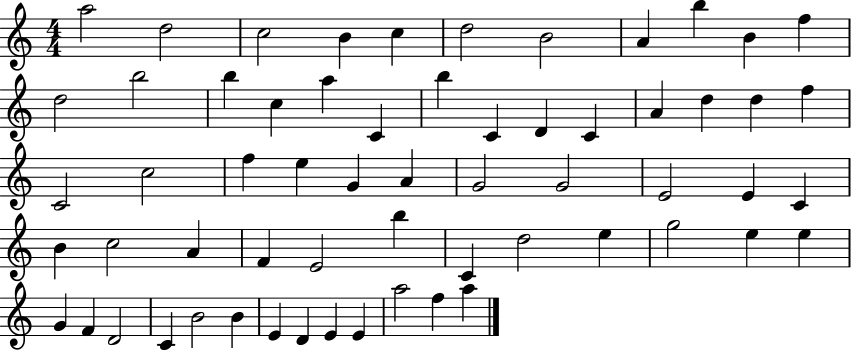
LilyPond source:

{
  \clef treble
  \numericTimeSignature
  \time 4/4
  \key c \major
  a''2 d''2 | c''2 b'4 c''4 | d''2 b'2 | a'4 b''4 b'4 f''4 | \break d''2 b''2 | b''4 c''4 a''4 c'4 | b''4 c'4 d'4 c'4 | a'4 d''4 d''4 f''4 | \break c'2 c''2 | f''4 e''4 g'4 a'4 | g'2 g'2 | e'2 e'4 c'4 | \break b'4 c''2 a'4 | f'4 e'2 b''4 | c'4 d''2 e''4 | g''2 e''4 e''4 | \break g'4 f'4 d'2 | c'4 b'2 b'4 | e'4 d'4 e'4 e'4 | a''2 f''4 a''4 | \break \bar "|."
}